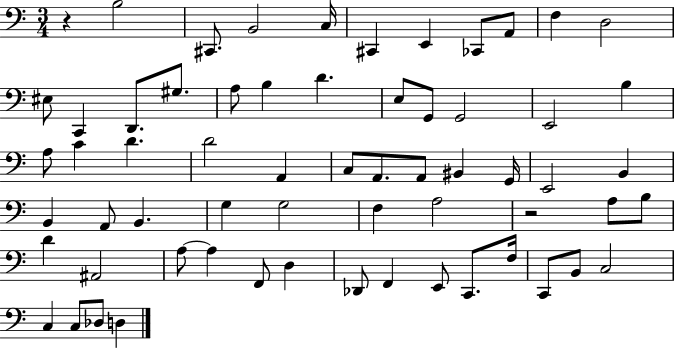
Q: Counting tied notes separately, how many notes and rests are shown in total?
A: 63